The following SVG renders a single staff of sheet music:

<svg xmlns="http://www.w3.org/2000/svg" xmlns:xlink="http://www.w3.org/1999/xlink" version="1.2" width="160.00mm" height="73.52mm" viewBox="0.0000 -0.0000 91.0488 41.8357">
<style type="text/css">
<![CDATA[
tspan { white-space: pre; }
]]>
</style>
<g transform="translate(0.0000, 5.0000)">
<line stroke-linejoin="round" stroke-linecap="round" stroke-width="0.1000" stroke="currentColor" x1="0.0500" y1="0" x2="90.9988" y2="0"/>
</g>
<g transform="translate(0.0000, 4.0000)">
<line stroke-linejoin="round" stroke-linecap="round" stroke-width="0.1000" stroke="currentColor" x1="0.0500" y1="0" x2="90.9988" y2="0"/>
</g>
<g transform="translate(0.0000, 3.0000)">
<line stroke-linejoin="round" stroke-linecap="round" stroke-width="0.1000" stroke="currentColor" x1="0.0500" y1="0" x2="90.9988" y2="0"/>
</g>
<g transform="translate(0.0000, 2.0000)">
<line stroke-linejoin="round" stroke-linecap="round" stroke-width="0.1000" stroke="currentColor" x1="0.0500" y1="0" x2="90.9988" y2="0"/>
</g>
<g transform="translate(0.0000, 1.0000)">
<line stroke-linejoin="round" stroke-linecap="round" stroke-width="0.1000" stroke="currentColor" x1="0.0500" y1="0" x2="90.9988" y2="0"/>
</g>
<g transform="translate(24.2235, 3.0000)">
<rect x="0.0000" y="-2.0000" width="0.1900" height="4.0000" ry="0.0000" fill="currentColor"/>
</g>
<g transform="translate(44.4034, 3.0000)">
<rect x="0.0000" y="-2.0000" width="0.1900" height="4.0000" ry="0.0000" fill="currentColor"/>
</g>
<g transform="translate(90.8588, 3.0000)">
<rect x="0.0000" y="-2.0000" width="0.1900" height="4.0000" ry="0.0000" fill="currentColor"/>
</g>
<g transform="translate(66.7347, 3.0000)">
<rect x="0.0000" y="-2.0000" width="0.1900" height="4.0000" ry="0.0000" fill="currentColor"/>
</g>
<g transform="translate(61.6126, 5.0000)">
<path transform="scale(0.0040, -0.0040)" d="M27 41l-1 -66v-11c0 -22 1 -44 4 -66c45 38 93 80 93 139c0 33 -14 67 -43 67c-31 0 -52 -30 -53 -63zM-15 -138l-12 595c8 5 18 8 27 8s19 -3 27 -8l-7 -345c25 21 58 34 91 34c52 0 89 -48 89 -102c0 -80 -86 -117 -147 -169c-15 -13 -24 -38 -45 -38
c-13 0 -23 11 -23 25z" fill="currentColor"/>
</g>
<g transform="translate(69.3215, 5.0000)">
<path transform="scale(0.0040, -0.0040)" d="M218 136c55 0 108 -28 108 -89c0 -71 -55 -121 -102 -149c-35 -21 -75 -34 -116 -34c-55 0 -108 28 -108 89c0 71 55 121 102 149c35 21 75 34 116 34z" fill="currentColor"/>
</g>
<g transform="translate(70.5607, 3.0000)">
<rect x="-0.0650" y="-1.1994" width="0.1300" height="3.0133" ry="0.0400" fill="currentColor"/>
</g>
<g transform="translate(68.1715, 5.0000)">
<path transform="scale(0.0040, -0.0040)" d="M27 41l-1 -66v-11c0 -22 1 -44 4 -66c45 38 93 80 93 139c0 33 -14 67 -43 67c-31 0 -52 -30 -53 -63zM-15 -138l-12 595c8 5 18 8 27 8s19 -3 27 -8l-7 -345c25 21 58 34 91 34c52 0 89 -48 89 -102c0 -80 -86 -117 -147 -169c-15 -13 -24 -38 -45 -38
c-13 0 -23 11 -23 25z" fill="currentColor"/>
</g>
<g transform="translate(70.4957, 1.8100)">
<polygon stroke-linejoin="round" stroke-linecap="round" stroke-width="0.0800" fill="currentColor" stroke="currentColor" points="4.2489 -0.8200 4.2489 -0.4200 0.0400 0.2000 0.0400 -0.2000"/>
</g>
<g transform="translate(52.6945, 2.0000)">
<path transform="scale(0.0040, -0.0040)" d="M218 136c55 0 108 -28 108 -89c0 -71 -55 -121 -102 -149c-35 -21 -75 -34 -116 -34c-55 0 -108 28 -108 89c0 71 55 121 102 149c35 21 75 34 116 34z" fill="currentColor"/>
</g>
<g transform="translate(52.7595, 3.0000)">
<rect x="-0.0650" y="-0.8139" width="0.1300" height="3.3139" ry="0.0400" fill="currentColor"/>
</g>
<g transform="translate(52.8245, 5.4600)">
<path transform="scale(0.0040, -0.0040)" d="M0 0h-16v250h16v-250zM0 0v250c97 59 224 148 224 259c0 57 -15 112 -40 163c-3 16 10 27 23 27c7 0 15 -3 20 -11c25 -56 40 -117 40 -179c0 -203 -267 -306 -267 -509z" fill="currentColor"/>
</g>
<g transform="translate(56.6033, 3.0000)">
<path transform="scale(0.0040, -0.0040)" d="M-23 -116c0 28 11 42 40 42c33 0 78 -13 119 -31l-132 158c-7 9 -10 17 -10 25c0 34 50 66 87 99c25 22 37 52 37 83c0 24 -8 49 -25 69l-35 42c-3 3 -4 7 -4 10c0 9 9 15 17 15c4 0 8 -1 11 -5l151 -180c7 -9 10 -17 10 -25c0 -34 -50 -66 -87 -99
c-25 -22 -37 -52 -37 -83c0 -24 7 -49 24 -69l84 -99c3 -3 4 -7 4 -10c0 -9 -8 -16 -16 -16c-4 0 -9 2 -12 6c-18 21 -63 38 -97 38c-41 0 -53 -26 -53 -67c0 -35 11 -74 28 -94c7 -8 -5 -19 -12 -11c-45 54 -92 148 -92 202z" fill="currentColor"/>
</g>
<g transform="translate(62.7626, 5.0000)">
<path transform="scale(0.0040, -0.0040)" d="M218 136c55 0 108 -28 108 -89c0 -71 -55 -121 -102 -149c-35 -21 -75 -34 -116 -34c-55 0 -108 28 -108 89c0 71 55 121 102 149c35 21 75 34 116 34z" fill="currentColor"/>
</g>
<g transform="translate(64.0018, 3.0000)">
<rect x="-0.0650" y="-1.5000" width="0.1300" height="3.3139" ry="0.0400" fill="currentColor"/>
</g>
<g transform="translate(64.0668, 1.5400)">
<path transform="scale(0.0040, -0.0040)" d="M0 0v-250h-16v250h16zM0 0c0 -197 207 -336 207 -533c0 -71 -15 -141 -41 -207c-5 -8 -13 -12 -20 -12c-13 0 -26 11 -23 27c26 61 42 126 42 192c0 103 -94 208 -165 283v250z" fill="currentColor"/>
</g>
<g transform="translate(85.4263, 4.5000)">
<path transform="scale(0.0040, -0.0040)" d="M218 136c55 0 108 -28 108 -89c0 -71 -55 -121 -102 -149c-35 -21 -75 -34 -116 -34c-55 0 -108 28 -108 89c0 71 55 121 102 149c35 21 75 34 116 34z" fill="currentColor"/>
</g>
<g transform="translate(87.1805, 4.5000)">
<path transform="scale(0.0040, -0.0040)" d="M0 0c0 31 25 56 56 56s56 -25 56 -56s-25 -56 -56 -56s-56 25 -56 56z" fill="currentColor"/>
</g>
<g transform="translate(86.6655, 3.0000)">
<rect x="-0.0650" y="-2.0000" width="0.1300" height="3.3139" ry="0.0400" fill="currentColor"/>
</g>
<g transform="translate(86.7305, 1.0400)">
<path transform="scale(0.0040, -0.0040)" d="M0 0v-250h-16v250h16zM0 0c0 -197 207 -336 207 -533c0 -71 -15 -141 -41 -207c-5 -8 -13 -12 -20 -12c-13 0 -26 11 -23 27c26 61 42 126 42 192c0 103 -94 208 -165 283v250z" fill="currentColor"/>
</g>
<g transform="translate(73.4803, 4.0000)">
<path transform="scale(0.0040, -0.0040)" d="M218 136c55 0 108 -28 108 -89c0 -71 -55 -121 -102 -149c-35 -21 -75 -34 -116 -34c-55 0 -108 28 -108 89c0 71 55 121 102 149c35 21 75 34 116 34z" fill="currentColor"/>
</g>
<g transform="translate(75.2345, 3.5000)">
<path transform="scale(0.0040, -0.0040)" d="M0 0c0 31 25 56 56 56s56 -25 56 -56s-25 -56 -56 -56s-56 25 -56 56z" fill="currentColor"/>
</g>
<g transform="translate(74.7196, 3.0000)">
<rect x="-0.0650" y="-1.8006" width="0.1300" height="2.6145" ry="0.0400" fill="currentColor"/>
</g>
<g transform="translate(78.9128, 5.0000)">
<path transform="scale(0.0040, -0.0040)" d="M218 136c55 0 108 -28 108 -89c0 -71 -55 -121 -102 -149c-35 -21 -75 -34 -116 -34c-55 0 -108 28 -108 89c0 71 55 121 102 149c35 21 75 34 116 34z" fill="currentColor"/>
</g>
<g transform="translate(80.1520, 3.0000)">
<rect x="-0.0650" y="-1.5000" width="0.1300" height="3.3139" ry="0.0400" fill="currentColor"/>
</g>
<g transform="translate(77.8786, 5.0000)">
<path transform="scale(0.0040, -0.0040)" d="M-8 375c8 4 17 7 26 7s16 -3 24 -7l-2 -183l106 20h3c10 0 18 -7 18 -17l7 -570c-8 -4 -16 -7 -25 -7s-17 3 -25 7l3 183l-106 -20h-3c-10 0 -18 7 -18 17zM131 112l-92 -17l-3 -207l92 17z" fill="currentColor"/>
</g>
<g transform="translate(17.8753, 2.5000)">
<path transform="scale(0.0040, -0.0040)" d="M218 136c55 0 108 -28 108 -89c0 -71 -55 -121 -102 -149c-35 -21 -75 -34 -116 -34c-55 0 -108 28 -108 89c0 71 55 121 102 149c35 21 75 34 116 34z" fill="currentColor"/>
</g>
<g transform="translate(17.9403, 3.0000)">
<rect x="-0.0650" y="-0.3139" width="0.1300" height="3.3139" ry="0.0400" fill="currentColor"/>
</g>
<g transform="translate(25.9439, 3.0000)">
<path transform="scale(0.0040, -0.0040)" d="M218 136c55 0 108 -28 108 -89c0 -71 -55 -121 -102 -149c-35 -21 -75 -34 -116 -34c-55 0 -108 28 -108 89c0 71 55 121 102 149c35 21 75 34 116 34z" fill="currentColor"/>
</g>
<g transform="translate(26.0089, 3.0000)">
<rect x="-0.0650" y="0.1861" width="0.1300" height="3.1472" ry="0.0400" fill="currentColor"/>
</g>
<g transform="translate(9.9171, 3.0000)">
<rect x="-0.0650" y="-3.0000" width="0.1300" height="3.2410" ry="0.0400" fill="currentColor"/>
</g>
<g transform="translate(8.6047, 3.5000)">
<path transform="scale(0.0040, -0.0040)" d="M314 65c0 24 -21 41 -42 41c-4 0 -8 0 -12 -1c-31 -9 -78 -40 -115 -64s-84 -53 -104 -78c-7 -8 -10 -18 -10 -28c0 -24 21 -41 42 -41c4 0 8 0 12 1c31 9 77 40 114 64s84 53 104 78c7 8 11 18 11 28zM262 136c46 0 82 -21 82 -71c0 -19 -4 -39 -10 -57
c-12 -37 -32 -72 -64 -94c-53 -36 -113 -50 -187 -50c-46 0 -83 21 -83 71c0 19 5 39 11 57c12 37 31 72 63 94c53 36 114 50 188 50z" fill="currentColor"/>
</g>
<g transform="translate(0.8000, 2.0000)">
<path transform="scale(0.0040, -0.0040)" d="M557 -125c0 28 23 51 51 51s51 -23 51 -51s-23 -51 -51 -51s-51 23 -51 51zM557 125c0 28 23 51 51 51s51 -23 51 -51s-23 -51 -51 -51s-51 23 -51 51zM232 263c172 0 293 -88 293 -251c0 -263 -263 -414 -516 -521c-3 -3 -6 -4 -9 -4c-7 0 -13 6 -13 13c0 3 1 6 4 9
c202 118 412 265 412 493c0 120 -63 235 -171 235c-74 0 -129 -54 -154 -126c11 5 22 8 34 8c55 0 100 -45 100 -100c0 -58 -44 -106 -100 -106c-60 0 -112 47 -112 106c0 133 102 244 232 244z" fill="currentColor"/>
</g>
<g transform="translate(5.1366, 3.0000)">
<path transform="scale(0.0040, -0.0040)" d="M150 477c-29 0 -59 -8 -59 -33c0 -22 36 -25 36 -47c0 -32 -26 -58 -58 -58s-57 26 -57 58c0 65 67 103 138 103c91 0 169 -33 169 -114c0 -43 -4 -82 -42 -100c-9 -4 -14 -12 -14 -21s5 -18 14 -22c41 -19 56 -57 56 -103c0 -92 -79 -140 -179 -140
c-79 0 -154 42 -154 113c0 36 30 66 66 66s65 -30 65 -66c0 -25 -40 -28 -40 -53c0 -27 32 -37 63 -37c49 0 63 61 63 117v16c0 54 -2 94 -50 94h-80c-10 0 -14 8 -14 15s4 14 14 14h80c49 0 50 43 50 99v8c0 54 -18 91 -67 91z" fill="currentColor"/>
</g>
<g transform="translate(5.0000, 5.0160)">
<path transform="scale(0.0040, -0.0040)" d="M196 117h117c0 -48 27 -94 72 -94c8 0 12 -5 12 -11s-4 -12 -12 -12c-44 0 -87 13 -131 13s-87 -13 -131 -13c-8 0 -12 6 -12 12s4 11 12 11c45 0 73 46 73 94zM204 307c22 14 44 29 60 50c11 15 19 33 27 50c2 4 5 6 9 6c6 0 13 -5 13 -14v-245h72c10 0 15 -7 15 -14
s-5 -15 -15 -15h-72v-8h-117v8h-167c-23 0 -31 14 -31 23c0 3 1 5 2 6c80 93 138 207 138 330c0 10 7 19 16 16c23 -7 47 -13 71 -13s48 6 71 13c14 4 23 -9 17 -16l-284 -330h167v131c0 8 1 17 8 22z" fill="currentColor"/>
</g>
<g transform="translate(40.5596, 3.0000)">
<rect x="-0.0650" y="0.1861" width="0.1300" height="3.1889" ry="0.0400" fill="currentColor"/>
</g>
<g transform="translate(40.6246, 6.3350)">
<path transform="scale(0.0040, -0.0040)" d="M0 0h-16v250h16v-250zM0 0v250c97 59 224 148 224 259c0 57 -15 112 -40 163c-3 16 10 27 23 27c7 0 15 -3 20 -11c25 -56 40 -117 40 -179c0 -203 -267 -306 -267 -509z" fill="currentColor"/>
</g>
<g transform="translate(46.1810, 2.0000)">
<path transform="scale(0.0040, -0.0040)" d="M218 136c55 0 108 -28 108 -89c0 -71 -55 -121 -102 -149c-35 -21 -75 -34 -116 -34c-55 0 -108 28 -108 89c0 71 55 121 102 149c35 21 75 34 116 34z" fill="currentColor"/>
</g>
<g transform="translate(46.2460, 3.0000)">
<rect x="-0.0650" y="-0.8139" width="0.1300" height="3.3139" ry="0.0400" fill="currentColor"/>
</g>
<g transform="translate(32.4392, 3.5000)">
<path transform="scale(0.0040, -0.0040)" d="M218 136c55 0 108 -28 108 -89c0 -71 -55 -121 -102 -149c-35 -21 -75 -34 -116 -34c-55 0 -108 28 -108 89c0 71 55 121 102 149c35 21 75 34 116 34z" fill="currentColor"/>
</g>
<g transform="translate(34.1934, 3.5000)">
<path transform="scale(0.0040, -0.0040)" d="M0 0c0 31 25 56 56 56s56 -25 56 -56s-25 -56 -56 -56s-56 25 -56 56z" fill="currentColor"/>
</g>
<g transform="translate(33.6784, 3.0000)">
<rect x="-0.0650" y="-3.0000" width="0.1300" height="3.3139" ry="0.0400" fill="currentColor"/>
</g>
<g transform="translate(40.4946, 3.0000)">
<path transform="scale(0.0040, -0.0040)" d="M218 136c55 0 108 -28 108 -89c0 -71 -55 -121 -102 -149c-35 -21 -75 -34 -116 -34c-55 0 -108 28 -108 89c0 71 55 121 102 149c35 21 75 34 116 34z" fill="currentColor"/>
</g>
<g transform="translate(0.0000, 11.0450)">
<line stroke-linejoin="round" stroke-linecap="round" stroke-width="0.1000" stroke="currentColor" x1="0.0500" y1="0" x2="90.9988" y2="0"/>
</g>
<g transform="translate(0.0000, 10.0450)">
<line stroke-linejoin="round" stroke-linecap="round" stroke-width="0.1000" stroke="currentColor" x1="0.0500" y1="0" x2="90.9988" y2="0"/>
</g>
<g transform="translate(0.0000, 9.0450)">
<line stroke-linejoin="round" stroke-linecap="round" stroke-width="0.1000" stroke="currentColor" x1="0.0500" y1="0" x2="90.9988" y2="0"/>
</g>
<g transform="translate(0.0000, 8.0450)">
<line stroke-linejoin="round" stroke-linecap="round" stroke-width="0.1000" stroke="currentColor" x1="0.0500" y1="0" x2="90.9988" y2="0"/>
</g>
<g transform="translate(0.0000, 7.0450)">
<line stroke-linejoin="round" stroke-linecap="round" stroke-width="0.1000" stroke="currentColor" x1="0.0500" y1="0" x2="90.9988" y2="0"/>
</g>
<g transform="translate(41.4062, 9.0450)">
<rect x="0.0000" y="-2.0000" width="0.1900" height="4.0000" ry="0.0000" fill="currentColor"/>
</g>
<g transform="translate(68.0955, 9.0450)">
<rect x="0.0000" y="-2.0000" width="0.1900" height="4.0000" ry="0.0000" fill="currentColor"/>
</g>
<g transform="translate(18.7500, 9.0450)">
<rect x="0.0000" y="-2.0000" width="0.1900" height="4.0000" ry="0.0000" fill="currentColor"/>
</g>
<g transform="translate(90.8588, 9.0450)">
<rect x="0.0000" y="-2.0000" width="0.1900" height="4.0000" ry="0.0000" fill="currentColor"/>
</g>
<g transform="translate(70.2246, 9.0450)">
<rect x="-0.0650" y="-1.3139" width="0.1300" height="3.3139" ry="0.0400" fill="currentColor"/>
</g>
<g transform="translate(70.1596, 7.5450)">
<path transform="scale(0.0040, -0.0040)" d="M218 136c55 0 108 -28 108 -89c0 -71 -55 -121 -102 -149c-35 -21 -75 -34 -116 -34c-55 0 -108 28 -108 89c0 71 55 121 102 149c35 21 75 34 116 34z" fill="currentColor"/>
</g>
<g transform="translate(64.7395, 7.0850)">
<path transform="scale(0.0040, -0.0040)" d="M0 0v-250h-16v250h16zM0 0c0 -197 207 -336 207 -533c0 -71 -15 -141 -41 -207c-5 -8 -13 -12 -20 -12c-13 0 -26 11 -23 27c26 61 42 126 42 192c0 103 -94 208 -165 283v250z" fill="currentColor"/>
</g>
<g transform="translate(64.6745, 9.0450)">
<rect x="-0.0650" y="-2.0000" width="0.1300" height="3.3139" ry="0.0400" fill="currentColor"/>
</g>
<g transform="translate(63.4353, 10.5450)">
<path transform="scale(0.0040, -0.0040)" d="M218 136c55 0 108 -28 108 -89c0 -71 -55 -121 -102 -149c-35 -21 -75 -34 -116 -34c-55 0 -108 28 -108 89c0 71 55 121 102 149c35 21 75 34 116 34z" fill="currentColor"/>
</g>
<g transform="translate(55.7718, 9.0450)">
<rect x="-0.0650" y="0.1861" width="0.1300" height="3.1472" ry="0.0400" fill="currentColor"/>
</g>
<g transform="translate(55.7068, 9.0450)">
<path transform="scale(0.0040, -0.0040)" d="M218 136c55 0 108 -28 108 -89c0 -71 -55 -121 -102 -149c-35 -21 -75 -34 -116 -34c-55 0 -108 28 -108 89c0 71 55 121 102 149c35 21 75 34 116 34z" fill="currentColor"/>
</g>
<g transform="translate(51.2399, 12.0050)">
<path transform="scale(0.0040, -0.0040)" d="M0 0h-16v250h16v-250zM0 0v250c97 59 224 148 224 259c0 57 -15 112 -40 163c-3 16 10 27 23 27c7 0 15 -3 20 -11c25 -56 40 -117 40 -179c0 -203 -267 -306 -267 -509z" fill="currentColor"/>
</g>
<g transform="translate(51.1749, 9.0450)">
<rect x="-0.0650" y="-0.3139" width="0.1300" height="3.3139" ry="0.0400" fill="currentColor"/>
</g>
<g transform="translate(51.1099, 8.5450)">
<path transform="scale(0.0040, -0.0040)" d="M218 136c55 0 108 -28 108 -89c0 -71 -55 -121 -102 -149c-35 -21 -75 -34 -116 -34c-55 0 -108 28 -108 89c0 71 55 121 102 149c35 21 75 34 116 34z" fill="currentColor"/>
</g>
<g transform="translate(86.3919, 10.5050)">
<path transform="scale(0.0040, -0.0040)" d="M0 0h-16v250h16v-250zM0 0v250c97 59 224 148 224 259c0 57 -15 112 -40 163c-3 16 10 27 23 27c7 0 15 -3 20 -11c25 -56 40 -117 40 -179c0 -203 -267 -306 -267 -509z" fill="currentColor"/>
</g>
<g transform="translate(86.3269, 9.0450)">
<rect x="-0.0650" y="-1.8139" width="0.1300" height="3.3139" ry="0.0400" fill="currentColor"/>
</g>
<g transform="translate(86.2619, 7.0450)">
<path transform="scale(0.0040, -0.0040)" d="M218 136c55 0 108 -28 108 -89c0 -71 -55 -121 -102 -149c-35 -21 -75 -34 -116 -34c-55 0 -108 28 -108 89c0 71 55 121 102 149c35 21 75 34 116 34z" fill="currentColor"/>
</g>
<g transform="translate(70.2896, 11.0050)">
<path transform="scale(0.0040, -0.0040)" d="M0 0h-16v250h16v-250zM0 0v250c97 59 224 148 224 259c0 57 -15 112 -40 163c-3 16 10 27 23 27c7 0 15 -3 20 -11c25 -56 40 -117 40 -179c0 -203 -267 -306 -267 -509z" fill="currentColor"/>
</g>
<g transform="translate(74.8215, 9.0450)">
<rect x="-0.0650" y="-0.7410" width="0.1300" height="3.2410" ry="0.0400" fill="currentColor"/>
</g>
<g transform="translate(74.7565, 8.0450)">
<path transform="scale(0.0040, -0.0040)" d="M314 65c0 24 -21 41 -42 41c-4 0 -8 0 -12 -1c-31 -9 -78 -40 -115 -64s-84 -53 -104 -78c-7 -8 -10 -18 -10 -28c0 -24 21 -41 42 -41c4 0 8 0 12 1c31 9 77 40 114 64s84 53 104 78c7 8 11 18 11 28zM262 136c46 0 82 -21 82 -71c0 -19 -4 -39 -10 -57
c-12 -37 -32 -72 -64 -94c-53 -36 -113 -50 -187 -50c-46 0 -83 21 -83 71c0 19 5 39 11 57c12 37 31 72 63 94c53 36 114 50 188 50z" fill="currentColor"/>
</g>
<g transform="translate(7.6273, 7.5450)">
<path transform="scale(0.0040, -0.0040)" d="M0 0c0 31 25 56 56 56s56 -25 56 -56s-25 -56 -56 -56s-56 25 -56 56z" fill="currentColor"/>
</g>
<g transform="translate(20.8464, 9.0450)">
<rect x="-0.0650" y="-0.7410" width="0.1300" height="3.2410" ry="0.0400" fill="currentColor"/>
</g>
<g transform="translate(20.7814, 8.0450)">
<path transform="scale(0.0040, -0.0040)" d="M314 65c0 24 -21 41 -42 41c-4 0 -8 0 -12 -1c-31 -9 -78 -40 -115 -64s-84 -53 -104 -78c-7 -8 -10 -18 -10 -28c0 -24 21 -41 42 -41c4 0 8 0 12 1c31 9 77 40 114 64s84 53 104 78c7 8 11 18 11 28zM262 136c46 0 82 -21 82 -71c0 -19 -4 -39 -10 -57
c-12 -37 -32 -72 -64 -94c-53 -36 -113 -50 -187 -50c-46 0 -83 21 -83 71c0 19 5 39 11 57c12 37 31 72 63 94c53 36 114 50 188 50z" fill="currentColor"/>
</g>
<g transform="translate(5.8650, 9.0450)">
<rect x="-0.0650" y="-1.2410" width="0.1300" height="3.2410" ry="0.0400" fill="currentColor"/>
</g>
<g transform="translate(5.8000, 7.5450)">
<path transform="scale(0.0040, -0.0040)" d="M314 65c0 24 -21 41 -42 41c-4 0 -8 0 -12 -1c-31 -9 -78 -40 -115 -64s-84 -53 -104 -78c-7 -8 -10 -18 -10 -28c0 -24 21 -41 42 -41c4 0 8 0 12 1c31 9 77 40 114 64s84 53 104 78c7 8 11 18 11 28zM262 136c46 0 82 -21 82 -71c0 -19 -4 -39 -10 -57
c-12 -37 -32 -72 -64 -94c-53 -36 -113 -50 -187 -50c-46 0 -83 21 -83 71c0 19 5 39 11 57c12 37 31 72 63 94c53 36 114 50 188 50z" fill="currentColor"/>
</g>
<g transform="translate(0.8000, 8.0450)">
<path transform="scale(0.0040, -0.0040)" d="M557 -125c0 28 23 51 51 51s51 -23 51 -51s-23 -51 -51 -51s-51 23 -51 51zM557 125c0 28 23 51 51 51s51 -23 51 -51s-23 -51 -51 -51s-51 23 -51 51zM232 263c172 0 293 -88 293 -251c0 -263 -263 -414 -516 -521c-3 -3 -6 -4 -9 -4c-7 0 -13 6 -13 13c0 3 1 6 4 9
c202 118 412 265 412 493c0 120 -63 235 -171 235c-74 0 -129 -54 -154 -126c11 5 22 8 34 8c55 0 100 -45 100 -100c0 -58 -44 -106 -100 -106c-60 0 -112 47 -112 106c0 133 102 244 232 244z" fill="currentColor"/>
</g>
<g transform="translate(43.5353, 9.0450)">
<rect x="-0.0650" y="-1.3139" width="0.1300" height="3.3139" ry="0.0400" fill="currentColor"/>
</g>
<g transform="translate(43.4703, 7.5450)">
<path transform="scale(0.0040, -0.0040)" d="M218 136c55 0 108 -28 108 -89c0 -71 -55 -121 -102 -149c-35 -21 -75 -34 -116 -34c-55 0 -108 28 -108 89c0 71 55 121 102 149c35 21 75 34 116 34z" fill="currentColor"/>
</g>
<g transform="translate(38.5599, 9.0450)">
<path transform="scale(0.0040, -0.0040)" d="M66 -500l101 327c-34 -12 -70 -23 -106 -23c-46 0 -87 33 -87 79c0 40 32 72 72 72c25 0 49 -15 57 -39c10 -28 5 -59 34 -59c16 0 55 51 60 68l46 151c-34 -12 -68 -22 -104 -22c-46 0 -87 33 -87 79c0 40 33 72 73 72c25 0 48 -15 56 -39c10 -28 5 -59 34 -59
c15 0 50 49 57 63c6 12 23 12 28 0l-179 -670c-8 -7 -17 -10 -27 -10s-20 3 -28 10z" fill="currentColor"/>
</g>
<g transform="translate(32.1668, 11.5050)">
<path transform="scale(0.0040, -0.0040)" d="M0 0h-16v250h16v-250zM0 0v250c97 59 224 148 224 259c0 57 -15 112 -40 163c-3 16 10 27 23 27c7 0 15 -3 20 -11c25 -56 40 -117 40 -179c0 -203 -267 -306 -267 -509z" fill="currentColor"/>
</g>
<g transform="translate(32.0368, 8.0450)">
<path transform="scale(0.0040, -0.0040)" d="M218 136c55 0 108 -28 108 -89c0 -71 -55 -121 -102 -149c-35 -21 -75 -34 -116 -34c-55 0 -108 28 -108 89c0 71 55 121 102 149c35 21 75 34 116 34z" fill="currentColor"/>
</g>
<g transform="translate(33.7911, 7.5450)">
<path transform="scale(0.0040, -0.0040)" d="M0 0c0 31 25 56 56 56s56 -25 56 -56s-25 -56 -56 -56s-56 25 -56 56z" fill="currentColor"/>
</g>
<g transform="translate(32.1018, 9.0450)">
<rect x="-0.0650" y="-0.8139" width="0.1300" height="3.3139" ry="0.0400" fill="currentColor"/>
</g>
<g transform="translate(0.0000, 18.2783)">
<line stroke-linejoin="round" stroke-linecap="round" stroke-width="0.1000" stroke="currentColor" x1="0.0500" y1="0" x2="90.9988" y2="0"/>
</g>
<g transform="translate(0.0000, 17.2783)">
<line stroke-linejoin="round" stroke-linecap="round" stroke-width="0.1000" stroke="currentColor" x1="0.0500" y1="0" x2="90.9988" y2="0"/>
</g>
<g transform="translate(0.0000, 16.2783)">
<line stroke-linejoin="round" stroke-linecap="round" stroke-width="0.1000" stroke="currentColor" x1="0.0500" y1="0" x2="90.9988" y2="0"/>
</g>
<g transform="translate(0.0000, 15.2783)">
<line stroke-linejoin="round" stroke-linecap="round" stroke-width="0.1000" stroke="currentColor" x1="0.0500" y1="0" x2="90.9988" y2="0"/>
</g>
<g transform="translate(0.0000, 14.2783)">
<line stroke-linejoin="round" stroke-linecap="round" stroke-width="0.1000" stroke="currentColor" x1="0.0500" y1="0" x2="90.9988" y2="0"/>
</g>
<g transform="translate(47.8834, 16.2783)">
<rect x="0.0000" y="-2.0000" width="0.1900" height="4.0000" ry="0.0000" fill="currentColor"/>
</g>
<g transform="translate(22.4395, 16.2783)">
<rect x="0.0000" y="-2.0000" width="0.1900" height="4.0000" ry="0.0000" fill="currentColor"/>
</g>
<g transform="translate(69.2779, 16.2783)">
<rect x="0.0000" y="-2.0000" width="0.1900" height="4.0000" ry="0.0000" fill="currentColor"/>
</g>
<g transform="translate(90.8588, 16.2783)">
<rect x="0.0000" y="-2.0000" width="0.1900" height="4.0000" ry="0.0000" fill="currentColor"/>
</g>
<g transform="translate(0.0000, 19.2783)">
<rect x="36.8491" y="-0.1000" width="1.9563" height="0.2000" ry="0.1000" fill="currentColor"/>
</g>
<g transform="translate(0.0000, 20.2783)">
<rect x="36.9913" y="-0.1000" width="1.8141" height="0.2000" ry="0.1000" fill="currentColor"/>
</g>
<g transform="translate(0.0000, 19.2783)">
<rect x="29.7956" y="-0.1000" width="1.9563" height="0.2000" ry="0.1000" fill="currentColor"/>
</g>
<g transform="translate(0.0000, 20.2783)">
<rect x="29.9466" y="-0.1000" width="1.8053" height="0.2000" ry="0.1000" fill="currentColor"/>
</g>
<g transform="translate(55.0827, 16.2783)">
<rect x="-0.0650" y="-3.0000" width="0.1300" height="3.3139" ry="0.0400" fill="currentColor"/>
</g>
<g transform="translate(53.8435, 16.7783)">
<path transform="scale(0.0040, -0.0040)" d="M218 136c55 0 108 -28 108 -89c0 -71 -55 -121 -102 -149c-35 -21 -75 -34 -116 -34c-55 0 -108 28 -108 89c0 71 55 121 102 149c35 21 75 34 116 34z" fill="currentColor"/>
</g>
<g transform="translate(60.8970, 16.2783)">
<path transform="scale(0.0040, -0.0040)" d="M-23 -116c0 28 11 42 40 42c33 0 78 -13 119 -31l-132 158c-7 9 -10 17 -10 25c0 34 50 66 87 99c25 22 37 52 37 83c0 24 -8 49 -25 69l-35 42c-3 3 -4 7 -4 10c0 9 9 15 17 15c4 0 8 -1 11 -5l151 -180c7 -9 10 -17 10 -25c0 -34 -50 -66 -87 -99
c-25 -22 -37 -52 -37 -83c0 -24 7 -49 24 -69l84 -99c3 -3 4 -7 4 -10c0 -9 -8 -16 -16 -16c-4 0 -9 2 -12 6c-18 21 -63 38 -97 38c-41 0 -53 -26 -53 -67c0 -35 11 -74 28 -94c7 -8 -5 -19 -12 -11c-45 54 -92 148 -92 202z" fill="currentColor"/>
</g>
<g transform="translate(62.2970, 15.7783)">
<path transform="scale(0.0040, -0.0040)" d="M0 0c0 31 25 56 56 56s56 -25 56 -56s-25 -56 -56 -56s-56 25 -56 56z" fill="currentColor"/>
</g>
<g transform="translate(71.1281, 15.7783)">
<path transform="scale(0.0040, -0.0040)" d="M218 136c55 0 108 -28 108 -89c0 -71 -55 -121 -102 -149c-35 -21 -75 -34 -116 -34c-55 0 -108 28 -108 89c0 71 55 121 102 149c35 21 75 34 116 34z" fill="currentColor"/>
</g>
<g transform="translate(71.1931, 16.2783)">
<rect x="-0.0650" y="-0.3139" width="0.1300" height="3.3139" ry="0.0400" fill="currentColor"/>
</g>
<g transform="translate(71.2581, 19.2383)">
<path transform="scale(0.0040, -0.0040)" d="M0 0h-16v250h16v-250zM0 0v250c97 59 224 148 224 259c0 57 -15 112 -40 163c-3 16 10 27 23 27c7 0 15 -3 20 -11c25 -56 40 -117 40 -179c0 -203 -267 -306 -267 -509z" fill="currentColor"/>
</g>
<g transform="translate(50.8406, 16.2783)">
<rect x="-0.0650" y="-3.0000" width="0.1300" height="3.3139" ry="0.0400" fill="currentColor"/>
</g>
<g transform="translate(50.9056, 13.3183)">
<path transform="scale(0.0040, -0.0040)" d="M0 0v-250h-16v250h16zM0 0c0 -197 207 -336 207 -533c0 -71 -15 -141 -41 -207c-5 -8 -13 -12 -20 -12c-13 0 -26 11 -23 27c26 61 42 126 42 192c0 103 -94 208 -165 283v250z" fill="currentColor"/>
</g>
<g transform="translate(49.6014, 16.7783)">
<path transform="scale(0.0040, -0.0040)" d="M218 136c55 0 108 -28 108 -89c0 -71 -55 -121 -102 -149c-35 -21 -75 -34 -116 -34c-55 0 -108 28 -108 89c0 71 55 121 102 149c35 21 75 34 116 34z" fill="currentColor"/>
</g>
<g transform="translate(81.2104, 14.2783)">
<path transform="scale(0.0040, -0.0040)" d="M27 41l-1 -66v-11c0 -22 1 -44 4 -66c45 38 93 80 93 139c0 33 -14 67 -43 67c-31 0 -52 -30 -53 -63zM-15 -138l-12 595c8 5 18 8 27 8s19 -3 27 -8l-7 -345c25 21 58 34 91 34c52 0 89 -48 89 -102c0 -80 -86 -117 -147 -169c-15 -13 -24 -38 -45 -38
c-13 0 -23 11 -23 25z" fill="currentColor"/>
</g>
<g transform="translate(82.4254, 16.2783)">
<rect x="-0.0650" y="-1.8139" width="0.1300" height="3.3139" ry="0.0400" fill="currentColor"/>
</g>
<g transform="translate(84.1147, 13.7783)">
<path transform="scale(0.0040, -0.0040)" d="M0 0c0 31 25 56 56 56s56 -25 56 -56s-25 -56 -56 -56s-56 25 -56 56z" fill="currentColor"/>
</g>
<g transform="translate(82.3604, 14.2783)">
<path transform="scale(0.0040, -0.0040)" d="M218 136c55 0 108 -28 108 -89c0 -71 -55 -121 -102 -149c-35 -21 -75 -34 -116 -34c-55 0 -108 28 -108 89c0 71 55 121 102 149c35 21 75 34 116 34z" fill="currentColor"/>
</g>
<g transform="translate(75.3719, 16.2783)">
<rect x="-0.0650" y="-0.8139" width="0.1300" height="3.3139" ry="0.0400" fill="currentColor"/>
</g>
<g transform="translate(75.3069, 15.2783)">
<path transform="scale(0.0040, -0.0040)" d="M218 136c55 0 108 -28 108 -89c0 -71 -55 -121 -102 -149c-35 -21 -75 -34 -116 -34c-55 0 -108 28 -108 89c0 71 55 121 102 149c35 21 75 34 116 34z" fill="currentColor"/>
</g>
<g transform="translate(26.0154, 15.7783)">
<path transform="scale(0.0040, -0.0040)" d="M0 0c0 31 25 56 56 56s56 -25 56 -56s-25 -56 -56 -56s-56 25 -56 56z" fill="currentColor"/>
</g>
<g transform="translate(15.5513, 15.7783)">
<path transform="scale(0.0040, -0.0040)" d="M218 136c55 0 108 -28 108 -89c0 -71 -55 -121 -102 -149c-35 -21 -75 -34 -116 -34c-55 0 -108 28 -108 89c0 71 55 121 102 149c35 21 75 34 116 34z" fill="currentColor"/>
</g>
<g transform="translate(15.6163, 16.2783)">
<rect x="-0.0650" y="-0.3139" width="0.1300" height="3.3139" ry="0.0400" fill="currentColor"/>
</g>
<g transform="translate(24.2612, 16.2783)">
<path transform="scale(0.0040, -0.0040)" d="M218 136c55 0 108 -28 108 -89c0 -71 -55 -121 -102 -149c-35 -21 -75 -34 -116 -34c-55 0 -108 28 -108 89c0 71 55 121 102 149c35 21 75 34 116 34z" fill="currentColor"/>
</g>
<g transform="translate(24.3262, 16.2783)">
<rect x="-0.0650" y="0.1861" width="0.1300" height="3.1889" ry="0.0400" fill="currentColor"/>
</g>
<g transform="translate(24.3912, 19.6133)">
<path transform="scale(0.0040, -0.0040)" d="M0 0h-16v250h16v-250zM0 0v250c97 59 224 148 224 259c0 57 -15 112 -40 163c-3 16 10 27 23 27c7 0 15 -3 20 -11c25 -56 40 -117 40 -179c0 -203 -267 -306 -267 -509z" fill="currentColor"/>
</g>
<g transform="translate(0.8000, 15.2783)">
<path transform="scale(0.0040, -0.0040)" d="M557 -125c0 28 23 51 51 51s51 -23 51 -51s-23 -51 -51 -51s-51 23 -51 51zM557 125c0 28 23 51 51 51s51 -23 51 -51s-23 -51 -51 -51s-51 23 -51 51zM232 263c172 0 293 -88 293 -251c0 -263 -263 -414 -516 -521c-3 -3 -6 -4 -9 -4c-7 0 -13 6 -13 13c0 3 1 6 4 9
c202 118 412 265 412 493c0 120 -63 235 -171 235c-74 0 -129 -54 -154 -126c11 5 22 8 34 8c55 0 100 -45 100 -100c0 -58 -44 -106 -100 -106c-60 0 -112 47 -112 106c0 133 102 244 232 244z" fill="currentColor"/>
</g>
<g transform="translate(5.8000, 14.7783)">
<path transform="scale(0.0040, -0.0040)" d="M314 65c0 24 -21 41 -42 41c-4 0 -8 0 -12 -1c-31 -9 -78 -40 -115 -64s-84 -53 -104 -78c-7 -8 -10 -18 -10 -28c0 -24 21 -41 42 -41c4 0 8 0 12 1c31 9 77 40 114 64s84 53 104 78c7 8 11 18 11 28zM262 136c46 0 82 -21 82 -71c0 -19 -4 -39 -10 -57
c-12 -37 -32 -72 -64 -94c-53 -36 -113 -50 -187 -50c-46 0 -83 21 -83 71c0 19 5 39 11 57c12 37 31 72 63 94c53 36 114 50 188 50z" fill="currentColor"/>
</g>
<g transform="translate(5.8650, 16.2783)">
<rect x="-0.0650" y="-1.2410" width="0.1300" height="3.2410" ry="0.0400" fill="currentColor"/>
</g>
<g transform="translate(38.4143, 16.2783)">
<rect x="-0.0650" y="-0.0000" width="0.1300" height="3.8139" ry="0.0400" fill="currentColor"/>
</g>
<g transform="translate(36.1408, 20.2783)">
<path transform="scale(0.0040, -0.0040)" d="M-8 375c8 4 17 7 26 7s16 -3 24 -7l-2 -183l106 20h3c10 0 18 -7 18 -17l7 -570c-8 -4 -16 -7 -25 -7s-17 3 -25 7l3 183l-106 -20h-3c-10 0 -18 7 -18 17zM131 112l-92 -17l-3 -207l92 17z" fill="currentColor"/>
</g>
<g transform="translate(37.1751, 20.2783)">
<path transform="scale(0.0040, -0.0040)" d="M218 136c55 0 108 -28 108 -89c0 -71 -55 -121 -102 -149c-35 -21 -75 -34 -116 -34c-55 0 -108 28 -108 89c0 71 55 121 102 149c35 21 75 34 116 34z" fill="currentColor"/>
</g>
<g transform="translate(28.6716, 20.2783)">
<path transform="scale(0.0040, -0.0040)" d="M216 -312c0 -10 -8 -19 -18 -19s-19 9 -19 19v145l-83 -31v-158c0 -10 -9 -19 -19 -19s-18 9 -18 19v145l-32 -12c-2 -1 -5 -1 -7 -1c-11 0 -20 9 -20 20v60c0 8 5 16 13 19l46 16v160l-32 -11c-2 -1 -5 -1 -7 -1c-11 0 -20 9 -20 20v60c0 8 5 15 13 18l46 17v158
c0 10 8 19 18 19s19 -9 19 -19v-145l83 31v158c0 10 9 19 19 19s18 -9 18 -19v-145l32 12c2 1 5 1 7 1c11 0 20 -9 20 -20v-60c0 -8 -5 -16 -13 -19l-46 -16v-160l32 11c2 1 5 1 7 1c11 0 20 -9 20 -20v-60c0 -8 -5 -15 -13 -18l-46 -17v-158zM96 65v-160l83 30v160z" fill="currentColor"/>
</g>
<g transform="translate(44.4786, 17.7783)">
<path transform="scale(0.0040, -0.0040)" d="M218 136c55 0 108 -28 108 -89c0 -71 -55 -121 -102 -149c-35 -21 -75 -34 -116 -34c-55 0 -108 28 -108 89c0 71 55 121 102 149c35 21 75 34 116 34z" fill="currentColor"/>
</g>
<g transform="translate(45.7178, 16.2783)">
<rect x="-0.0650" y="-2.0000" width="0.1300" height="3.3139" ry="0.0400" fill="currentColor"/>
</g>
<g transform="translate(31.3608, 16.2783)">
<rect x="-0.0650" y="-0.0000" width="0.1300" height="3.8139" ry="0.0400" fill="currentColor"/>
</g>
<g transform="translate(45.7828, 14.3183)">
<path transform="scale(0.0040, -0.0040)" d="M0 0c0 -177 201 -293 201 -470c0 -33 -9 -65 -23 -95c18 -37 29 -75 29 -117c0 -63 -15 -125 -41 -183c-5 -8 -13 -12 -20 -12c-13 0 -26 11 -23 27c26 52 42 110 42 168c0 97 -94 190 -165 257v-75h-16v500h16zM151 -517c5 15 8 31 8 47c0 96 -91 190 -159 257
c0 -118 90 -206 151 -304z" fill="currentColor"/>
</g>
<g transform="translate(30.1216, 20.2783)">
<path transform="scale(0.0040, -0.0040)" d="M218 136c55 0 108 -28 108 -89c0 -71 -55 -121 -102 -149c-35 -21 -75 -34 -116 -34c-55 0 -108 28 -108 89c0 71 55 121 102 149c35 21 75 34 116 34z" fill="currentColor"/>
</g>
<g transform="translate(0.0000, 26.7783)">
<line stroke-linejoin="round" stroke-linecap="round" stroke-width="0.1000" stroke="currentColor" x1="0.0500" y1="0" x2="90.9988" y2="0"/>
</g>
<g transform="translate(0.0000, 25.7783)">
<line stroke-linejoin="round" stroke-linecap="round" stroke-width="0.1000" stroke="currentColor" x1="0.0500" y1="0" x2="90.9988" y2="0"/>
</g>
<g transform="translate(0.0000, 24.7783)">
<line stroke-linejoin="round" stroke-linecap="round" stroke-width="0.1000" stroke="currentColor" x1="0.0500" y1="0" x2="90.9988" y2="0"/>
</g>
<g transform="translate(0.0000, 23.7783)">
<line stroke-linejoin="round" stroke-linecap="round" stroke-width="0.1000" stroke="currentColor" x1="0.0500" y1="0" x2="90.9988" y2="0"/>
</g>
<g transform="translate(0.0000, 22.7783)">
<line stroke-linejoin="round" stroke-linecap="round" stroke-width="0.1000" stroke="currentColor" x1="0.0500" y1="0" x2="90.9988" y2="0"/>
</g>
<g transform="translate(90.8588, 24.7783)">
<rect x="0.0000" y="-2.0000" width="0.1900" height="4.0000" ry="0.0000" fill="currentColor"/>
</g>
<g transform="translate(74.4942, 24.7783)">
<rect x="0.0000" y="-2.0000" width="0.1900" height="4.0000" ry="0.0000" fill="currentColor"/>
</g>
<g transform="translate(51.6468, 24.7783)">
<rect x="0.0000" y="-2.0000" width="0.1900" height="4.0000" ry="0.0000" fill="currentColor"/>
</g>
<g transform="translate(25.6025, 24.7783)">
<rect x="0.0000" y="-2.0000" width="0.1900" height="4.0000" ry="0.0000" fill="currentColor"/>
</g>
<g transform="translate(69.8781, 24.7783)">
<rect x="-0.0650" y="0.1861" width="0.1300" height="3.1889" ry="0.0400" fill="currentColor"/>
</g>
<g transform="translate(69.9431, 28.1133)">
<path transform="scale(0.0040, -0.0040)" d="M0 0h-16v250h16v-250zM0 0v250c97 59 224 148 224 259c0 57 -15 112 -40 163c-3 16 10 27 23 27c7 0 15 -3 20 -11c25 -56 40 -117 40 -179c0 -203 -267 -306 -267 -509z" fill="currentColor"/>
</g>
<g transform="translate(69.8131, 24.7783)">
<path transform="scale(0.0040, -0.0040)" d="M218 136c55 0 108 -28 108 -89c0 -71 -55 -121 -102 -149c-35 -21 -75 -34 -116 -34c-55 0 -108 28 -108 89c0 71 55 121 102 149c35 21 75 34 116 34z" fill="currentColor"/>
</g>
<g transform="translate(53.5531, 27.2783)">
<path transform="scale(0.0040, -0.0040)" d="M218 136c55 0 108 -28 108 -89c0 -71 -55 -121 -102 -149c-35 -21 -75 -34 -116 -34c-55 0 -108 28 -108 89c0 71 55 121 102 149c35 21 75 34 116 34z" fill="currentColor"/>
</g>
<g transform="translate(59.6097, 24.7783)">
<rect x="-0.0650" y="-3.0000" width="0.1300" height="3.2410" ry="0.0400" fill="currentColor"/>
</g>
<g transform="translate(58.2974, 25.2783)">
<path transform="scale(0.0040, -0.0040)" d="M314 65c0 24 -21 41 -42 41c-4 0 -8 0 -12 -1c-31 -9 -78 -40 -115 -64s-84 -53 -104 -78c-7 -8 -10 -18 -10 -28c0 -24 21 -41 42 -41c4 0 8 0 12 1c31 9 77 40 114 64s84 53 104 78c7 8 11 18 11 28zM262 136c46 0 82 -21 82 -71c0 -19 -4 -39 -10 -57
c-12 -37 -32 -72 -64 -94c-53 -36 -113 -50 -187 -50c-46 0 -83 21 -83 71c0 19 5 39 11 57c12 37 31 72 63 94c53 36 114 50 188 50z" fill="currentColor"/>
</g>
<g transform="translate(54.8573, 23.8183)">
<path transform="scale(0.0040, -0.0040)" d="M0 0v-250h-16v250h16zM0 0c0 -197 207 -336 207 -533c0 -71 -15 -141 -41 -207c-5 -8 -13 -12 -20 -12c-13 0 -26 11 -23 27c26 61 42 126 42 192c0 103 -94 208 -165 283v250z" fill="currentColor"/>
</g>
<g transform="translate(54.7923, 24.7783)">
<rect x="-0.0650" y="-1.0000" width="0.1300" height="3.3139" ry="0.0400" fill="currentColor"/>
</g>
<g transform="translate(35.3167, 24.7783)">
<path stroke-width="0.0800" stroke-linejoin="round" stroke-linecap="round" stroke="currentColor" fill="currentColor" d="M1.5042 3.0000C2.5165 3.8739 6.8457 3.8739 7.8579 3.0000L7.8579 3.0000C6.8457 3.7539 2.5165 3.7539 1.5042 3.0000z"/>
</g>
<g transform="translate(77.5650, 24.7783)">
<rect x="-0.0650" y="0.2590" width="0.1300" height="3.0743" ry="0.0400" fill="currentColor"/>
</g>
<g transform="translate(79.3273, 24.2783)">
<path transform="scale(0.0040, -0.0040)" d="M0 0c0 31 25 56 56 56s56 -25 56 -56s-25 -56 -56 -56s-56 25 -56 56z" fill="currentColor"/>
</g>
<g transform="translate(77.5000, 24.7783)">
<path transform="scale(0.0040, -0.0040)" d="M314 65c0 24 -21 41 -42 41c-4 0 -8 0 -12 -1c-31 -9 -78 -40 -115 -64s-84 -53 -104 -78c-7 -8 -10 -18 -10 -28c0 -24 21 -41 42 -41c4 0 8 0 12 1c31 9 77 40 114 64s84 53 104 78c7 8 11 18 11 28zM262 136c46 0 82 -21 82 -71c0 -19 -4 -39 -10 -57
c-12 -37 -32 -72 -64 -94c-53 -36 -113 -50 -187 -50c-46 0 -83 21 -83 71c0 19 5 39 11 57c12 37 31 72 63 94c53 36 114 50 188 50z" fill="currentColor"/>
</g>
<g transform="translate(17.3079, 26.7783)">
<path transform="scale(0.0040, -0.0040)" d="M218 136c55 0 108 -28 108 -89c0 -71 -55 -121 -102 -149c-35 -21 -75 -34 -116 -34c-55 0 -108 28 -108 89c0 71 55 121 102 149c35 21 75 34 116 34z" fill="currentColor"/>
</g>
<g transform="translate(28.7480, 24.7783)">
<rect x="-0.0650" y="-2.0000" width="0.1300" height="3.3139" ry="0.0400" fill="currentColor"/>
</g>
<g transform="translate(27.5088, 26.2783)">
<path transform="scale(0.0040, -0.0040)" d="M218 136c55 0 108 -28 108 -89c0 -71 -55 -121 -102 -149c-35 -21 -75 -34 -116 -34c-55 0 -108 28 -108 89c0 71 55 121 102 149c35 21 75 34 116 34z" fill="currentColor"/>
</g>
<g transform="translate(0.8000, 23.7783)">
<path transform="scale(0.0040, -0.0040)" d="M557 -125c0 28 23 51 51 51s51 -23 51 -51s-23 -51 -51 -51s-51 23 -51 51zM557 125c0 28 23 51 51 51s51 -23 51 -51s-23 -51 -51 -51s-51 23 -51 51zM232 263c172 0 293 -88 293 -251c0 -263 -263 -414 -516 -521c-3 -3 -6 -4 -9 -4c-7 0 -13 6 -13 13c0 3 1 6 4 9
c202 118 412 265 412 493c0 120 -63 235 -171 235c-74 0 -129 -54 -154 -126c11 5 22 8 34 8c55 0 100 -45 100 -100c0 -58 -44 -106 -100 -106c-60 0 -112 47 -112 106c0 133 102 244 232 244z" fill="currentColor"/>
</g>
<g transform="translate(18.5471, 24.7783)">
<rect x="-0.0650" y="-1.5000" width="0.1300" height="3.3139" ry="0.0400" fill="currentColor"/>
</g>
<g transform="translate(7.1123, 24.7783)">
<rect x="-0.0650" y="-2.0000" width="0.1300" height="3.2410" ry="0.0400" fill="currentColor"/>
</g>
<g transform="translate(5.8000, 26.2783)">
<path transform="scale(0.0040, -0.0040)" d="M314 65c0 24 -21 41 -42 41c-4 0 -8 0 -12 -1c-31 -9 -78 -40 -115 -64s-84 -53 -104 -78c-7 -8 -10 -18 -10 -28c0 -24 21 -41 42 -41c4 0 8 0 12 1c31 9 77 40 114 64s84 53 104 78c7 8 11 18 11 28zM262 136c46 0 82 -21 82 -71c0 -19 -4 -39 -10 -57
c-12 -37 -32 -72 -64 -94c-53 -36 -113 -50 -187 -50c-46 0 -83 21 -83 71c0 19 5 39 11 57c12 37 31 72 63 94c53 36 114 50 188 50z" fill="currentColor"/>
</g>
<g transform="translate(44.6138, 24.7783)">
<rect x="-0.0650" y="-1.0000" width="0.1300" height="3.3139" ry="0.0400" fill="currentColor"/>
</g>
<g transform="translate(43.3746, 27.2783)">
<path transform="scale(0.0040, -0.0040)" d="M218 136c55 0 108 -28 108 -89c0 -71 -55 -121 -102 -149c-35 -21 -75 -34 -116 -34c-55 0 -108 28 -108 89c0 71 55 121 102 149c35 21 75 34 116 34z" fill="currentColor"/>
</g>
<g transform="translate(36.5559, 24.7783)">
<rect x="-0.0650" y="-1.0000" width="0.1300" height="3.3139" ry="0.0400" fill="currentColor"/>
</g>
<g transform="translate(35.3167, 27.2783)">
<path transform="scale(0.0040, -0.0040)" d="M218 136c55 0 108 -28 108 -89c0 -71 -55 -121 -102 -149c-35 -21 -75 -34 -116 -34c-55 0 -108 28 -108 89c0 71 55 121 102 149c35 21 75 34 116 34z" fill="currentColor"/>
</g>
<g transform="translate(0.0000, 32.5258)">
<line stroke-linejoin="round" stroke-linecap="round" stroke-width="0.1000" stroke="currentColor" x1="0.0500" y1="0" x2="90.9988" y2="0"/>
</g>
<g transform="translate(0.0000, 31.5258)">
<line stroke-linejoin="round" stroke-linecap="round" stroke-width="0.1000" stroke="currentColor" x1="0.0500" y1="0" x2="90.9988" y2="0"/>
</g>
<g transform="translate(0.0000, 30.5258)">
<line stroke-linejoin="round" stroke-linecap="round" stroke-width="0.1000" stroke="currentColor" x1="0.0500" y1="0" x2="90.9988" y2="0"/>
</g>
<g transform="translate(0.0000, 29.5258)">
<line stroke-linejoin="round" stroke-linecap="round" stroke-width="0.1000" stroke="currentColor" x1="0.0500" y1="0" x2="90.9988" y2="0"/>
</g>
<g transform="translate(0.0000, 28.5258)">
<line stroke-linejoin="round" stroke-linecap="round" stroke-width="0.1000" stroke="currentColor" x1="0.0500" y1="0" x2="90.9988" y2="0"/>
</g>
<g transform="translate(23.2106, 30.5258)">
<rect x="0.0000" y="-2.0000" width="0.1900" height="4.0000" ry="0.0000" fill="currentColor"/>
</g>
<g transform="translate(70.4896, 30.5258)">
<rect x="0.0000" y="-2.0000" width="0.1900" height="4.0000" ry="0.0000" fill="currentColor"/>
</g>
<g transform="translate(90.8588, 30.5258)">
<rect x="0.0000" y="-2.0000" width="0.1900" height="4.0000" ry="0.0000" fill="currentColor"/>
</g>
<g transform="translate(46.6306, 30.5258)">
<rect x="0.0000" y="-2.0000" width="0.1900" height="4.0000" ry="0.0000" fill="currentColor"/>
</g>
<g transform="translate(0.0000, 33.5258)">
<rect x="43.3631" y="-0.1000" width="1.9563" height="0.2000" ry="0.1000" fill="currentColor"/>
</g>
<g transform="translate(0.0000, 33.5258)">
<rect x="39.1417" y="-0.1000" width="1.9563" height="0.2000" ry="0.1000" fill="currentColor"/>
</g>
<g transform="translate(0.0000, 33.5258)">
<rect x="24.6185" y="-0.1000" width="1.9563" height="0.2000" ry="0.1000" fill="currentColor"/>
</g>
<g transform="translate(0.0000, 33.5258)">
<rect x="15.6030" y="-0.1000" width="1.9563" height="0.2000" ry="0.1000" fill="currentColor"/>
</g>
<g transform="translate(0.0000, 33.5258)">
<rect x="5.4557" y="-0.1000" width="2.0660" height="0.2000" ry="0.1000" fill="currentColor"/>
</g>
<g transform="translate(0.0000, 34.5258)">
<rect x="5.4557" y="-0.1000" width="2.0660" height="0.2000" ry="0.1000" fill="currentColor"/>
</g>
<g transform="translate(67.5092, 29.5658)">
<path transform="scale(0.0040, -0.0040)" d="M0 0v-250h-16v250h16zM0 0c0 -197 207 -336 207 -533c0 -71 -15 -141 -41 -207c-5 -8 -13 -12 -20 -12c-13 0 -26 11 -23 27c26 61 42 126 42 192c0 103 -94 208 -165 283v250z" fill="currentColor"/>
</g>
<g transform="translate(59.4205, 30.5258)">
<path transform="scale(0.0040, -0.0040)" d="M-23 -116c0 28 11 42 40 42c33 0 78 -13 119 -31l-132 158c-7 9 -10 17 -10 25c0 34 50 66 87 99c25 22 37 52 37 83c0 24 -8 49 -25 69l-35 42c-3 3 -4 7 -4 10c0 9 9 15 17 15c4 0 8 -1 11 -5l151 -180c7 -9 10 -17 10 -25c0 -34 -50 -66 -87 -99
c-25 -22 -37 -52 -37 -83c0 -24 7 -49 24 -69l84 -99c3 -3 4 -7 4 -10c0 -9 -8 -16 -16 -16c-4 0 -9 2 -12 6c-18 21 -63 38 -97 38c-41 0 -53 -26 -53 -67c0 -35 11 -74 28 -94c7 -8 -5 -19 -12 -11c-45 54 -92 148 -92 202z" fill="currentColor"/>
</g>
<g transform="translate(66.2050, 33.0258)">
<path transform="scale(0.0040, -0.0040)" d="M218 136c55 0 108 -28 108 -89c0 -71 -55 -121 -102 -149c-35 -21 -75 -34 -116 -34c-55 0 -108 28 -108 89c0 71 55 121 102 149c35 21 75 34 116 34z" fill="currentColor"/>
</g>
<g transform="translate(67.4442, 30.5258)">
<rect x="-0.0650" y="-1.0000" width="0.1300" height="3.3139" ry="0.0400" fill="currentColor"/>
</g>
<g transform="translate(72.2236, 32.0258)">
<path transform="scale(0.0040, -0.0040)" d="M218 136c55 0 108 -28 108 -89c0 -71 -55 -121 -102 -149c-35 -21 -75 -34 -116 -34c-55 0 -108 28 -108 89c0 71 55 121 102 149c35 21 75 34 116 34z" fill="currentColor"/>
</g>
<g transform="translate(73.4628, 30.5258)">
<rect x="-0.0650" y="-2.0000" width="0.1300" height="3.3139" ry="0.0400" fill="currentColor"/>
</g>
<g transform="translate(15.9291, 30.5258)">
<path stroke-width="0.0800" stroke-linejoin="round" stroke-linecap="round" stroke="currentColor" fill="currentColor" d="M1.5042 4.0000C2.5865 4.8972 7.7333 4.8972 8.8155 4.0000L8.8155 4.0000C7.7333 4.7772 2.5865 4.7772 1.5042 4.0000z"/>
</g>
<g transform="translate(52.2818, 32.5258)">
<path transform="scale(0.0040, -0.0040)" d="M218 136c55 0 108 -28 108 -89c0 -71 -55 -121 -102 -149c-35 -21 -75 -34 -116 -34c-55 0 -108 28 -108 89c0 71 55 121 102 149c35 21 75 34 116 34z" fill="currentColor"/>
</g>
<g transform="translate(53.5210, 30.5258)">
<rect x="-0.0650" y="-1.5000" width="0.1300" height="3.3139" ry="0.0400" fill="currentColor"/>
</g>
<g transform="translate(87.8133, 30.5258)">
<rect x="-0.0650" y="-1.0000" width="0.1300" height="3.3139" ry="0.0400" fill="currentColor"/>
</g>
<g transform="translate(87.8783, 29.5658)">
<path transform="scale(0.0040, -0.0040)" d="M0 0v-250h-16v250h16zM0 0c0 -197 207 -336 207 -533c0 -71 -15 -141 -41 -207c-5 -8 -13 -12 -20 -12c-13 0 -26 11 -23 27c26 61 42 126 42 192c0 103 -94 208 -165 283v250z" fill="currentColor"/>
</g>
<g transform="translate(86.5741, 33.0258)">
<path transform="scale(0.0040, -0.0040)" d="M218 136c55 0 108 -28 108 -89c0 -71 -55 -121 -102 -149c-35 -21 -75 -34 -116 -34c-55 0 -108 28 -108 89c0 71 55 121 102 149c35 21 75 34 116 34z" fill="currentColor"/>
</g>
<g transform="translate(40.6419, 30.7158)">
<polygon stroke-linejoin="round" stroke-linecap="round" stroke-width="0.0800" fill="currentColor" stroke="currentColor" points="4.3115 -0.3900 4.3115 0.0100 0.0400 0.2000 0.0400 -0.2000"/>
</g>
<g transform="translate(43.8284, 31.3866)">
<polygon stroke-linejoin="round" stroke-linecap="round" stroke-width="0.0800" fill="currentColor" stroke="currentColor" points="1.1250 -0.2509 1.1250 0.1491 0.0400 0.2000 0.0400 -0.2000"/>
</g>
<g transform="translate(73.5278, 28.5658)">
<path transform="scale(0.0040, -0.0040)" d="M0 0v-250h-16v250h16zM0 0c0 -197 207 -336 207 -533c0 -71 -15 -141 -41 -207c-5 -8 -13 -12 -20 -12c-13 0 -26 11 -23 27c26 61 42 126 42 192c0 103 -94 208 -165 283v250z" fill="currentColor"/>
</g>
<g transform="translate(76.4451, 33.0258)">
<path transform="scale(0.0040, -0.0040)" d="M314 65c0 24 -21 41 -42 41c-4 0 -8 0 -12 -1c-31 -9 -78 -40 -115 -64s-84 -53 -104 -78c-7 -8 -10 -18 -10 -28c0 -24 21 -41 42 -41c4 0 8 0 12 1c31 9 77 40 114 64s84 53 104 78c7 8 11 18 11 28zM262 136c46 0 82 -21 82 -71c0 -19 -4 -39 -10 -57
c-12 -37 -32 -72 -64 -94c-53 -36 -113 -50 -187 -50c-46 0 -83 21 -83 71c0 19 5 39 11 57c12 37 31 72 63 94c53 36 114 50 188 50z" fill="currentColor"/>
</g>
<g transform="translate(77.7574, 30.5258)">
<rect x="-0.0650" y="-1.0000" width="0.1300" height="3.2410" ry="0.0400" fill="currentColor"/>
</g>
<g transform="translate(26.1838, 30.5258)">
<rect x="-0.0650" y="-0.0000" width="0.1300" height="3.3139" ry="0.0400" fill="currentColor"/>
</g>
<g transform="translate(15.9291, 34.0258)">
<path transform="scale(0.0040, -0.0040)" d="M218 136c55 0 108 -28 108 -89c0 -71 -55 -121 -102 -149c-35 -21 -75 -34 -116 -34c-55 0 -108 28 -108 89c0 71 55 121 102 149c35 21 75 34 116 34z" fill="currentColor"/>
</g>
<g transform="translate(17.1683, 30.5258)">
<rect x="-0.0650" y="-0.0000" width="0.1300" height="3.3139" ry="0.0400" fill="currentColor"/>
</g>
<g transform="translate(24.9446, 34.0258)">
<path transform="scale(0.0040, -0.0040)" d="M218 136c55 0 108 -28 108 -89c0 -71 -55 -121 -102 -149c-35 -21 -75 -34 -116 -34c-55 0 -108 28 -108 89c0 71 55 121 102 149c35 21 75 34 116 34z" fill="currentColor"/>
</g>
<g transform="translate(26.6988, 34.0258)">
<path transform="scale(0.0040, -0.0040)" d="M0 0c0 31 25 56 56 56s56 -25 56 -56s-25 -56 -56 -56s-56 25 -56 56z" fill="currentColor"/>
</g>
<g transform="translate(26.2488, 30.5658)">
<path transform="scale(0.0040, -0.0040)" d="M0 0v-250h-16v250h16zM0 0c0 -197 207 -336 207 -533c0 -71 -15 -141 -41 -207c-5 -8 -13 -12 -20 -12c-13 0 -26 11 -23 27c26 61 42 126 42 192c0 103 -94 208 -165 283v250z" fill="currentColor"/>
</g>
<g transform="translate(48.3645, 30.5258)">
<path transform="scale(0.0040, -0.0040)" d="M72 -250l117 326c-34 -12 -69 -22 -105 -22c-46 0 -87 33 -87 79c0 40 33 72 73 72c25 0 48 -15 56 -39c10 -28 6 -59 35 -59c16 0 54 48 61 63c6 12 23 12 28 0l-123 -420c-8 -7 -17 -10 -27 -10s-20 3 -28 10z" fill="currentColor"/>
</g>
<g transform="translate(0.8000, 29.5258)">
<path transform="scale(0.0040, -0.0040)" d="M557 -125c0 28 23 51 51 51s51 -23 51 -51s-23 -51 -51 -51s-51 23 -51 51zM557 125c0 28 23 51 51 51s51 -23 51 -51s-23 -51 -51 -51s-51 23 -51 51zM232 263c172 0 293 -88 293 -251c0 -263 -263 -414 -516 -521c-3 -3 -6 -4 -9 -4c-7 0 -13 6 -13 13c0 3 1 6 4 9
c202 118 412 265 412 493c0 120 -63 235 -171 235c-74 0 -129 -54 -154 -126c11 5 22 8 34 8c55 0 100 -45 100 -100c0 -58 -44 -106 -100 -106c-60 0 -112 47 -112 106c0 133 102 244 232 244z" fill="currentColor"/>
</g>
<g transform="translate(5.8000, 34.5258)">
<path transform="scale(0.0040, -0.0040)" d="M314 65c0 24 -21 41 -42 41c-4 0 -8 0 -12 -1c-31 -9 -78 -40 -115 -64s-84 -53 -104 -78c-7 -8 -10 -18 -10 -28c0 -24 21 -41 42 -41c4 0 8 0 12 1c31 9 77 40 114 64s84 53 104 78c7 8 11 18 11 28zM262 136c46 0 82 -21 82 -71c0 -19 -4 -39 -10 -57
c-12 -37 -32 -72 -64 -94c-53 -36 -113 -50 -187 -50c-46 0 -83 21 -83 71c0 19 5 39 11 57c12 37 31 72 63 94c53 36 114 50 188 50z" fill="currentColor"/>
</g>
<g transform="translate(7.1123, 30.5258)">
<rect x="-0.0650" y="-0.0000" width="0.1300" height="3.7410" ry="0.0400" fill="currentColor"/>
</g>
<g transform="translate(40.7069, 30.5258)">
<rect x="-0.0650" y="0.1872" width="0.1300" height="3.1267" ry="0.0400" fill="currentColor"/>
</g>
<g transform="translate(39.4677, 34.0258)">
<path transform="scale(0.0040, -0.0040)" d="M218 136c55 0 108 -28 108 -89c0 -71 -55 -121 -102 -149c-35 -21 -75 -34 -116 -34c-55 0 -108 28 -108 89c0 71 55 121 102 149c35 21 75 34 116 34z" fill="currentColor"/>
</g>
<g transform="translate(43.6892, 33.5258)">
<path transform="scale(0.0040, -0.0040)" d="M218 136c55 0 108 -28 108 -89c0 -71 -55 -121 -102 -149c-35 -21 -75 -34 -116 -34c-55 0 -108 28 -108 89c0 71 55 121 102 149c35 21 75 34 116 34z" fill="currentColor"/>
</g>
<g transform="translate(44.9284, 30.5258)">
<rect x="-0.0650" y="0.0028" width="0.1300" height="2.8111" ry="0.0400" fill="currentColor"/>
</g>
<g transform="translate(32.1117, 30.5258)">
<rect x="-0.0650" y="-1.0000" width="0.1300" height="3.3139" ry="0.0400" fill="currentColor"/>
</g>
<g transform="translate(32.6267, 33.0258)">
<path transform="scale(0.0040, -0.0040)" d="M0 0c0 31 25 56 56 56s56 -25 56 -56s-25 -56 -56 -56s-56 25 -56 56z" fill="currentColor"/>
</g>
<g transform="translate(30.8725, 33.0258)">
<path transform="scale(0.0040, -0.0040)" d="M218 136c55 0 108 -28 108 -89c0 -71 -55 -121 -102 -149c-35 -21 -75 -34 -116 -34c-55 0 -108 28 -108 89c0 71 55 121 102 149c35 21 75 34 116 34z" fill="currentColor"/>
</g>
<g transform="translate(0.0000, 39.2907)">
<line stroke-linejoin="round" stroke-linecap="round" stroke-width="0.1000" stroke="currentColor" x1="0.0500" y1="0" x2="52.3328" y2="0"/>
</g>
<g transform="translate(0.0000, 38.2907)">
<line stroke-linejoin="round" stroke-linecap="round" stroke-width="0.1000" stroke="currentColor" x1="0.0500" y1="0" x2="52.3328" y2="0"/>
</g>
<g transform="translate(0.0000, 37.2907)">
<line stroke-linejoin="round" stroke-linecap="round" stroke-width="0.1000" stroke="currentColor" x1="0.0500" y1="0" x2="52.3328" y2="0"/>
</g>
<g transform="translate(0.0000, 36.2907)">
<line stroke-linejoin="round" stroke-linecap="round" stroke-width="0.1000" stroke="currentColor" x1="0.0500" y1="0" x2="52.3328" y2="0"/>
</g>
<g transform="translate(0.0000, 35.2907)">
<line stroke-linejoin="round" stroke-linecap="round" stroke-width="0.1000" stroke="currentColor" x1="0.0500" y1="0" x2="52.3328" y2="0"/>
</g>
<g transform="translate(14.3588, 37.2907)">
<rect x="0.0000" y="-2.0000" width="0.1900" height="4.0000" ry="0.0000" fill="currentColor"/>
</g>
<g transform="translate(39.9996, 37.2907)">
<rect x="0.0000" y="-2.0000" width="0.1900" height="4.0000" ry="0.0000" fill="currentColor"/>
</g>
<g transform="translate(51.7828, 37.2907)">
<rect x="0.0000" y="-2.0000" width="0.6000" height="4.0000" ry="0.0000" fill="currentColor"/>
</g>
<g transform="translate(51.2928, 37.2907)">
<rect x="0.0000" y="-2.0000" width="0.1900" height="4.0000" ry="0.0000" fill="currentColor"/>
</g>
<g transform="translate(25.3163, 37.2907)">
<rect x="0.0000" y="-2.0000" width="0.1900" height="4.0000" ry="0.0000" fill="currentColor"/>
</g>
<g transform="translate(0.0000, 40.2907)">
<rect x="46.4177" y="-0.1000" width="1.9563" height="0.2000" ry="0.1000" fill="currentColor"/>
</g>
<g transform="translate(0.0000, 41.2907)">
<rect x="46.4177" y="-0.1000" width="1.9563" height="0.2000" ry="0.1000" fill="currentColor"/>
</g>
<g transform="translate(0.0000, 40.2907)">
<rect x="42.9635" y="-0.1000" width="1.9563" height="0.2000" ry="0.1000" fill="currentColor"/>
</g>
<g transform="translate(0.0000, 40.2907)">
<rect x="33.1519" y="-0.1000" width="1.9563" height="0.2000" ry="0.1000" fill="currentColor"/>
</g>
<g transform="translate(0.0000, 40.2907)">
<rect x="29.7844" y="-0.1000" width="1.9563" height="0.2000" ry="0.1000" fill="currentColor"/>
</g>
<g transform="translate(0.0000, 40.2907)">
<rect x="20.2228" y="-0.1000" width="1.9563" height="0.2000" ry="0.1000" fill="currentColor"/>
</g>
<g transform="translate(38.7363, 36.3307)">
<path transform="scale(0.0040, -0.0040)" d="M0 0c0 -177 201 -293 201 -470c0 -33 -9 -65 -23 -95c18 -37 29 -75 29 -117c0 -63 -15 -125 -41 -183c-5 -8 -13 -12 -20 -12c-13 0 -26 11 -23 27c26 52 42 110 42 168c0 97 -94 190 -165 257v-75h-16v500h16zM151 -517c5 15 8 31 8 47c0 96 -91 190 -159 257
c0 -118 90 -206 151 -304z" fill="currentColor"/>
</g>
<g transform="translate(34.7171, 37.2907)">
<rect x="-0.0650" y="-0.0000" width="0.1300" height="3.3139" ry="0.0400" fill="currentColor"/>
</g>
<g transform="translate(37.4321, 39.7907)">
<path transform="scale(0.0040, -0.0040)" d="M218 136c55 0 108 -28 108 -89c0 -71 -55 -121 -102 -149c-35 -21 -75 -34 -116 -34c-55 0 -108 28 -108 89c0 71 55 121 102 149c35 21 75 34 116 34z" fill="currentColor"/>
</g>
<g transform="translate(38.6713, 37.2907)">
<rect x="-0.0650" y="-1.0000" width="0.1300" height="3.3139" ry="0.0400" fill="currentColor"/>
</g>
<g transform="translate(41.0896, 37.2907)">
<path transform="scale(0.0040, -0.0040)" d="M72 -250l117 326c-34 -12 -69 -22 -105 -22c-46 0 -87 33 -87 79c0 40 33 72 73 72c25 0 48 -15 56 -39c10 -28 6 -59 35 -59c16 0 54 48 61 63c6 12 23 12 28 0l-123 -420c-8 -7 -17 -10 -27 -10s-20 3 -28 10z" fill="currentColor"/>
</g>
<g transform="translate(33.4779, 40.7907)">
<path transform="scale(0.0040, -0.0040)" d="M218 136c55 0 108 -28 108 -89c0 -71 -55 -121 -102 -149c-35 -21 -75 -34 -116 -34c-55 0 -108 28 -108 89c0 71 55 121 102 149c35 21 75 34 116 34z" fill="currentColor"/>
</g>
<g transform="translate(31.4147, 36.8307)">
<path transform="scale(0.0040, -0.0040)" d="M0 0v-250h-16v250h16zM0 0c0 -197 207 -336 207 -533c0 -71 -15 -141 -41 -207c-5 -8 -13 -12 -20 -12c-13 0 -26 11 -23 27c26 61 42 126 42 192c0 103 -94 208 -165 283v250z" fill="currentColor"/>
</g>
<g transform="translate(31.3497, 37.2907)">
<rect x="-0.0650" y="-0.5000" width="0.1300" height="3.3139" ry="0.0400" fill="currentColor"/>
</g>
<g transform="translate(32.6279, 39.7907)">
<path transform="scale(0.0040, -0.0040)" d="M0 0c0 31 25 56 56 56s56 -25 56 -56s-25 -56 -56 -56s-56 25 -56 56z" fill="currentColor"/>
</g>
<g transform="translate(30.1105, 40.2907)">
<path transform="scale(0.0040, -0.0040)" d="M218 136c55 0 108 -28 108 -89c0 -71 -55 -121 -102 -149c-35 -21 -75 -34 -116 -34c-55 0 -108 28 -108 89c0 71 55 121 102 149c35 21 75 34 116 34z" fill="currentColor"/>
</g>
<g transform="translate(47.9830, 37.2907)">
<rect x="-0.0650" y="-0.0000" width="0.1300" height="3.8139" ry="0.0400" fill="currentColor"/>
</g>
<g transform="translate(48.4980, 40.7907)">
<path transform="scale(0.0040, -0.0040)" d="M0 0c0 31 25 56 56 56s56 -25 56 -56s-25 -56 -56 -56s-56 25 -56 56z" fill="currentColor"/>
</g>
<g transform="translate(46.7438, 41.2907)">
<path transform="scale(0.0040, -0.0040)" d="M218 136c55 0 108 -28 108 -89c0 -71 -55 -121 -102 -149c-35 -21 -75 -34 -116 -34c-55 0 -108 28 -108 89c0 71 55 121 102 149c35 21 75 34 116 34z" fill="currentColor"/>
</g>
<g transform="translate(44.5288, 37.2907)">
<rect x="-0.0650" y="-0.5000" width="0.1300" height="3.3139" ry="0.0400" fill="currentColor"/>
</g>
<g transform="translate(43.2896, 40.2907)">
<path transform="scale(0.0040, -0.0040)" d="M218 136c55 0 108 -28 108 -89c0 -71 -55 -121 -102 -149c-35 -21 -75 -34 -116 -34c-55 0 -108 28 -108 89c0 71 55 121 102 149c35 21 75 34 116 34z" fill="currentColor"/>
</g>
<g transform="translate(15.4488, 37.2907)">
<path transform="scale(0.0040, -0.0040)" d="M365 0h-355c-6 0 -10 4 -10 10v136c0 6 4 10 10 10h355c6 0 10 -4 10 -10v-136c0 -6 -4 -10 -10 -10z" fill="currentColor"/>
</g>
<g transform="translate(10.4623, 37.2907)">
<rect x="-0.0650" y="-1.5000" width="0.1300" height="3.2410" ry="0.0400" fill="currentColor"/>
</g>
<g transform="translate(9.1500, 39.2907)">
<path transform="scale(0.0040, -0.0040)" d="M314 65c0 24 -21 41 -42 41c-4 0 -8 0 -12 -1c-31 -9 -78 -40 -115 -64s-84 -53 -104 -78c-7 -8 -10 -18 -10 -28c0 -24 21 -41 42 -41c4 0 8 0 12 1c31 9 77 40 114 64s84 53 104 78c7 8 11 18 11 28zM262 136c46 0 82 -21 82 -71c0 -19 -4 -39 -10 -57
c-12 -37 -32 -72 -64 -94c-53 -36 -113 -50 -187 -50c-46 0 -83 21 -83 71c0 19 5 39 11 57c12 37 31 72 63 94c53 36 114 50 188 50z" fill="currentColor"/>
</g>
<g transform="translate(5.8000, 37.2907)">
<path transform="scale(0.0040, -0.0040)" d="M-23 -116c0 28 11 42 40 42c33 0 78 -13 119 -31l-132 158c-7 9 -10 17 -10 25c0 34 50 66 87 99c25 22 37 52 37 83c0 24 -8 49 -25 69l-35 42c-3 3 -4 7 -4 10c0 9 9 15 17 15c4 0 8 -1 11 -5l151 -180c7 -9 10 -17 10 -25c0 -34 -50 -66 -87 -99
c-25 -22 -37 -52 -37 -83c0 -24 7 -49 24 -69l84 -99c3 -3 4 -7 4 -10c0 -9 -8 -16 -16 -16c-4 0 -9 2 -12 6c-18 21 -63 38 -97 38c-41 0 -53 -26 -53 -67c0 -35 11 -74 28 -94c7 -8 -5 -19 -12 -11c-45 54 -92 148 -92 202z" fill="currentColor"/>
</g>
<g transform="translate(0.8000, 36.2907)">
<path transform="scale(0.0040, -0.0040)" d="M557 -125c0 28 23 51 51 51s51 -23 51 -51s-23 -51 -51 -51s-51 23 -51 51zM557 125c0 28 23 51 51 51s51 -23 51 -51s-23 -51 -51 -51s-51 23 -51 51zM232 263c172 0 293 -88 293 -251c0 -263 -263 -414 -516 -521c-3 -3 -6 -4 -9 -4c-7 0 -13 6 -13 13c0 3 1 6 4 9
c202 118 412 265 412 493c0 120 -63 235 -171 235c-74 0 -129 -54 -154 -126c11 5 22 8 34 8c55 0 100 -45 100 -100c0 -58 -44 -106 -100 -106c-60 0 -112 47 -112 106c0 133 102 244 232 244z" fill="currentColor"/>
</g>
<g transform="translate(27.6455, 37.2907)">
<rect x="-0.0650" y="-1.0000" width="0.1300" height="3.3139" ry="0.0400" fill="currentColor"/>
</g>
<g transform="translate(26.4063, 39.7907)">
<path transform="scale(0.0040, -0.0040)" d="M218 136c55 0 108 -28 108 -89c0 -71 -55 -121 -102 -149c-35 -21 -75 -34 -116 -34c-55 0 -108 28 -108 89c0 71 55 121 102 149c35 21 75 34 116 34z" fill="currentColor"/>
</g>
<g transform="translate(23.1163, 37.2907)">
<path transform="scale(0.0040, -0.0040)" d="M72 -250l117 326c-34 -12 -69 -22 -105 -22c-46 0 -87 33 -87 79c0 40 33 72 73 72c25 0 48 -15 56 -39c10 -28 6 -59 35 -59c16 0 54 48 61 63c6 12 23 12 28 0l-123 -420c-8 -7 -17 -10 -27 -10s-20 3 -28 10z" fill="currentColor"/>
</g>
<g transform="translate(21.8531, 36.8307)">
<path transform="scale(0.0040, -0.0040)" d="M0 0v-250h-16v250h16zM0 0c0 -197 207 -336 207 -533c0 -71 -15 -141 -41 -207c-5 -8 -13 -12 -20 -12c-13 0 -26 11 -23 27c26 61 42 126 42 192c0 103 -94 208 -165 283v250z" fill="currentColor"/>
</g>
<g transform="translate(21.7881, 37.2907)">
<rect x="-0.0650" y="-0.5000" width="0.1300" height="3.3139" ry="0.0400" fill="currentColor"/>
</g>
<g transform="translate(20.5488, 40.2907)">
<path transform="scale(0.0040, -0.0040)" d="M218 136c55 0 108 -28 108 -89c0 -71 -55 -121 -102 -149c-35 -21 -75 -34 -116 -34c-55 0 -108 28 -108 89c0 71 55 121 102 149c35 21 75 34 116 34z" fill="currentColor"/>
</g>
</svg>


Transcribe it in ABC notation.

X:1
T:
M:3/4
L:1/8
K:C clef=bass
C,4 E,2 | D,2 C,3 D, | F,2 F, z2 _G,, | _G,, B,,3/2 =G,,2 A,,3/2 |
G,6 | F,4 F,3/2 z/2 | G,2 E, D,2 A,, | G, F,4 A, |
G,4 E,2 | D,3/2 ^C,,2 =C,,2 A,,/2 | C, C,2 z3 | E, F,2 _A,3 |
A,,4 G,,2 | A,,2 F,,2- F,,2 | F,, C,4 D, | D,6 |
C,,4 D,,2- | D,,3/2 F,,3 D,, E,,/2 | z G,,2 z2 F,, | A,, F,,4 F,, |
z2 G,,4 | z4 E,, z | F,,2 E,,3/2 D,,2 F,,/2 | z E,,2 C,,3 |]